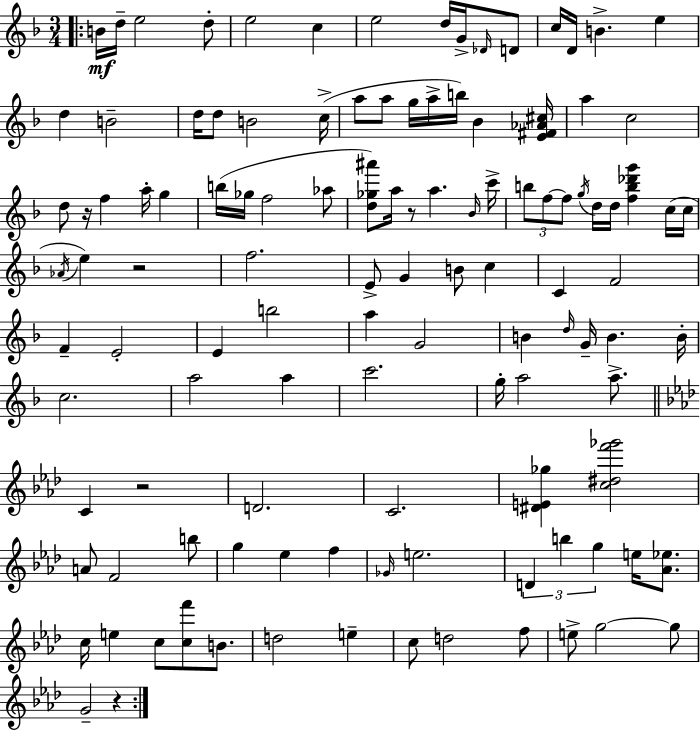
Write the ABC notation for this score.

X:1
T:
M:3/4
L:1/8
K:F
|: !mf!=B/2 !tenuto!d/2 e4 .d | e4 c2 | e4 d/2 !accent!G/2 {_D/2} =D | c/2 D/2 !accent!=B3 e2 |
d2 !tenuto!=B4 | d/2 d =B4 (!accent!c/2 | a a g/2 !accent!a/2 =b/2) _B2 [E^F_A^c]/2 | a2 c4 |
d z/2 f2 .a/2 g2 | (=b/2 _g/2 f4 _a | [d_g^a']) =a/2 z =a3 {B/2} !accent!c'/2 | (3=b f- f {/g/2} d/2 d/2 [f=b_d'g']2 (c/2 c/2 |
{/_A/2} e2) z4 | f6 | !accent!E G2 =B c2 | C2 F4 |
!tenuto!F2 .E4 | E2 =b4 | a2 G4 | =B2 {d/2} !tenuto!G/2 =B3 .=B/2 |
c6 | a4 a2 | c'6 | .g/2 a4 !accent!a3/2 ||
K:Ab
C2 z4 | =D6 | C6 | [^D=E_g]2 [c^df'_g']4 |
=A F4 =b | g2 e2 f2 | {_G/2} =e6 | (3=D2 =b2 g2 =e/2 [A_e]3/2 |
c/2 =e2 c [cf'] =B3/2 | =d4 !tenuto!=e2 | c =d4 f | !accent!=e g4- g |
!tenuto!G4 z2 :|